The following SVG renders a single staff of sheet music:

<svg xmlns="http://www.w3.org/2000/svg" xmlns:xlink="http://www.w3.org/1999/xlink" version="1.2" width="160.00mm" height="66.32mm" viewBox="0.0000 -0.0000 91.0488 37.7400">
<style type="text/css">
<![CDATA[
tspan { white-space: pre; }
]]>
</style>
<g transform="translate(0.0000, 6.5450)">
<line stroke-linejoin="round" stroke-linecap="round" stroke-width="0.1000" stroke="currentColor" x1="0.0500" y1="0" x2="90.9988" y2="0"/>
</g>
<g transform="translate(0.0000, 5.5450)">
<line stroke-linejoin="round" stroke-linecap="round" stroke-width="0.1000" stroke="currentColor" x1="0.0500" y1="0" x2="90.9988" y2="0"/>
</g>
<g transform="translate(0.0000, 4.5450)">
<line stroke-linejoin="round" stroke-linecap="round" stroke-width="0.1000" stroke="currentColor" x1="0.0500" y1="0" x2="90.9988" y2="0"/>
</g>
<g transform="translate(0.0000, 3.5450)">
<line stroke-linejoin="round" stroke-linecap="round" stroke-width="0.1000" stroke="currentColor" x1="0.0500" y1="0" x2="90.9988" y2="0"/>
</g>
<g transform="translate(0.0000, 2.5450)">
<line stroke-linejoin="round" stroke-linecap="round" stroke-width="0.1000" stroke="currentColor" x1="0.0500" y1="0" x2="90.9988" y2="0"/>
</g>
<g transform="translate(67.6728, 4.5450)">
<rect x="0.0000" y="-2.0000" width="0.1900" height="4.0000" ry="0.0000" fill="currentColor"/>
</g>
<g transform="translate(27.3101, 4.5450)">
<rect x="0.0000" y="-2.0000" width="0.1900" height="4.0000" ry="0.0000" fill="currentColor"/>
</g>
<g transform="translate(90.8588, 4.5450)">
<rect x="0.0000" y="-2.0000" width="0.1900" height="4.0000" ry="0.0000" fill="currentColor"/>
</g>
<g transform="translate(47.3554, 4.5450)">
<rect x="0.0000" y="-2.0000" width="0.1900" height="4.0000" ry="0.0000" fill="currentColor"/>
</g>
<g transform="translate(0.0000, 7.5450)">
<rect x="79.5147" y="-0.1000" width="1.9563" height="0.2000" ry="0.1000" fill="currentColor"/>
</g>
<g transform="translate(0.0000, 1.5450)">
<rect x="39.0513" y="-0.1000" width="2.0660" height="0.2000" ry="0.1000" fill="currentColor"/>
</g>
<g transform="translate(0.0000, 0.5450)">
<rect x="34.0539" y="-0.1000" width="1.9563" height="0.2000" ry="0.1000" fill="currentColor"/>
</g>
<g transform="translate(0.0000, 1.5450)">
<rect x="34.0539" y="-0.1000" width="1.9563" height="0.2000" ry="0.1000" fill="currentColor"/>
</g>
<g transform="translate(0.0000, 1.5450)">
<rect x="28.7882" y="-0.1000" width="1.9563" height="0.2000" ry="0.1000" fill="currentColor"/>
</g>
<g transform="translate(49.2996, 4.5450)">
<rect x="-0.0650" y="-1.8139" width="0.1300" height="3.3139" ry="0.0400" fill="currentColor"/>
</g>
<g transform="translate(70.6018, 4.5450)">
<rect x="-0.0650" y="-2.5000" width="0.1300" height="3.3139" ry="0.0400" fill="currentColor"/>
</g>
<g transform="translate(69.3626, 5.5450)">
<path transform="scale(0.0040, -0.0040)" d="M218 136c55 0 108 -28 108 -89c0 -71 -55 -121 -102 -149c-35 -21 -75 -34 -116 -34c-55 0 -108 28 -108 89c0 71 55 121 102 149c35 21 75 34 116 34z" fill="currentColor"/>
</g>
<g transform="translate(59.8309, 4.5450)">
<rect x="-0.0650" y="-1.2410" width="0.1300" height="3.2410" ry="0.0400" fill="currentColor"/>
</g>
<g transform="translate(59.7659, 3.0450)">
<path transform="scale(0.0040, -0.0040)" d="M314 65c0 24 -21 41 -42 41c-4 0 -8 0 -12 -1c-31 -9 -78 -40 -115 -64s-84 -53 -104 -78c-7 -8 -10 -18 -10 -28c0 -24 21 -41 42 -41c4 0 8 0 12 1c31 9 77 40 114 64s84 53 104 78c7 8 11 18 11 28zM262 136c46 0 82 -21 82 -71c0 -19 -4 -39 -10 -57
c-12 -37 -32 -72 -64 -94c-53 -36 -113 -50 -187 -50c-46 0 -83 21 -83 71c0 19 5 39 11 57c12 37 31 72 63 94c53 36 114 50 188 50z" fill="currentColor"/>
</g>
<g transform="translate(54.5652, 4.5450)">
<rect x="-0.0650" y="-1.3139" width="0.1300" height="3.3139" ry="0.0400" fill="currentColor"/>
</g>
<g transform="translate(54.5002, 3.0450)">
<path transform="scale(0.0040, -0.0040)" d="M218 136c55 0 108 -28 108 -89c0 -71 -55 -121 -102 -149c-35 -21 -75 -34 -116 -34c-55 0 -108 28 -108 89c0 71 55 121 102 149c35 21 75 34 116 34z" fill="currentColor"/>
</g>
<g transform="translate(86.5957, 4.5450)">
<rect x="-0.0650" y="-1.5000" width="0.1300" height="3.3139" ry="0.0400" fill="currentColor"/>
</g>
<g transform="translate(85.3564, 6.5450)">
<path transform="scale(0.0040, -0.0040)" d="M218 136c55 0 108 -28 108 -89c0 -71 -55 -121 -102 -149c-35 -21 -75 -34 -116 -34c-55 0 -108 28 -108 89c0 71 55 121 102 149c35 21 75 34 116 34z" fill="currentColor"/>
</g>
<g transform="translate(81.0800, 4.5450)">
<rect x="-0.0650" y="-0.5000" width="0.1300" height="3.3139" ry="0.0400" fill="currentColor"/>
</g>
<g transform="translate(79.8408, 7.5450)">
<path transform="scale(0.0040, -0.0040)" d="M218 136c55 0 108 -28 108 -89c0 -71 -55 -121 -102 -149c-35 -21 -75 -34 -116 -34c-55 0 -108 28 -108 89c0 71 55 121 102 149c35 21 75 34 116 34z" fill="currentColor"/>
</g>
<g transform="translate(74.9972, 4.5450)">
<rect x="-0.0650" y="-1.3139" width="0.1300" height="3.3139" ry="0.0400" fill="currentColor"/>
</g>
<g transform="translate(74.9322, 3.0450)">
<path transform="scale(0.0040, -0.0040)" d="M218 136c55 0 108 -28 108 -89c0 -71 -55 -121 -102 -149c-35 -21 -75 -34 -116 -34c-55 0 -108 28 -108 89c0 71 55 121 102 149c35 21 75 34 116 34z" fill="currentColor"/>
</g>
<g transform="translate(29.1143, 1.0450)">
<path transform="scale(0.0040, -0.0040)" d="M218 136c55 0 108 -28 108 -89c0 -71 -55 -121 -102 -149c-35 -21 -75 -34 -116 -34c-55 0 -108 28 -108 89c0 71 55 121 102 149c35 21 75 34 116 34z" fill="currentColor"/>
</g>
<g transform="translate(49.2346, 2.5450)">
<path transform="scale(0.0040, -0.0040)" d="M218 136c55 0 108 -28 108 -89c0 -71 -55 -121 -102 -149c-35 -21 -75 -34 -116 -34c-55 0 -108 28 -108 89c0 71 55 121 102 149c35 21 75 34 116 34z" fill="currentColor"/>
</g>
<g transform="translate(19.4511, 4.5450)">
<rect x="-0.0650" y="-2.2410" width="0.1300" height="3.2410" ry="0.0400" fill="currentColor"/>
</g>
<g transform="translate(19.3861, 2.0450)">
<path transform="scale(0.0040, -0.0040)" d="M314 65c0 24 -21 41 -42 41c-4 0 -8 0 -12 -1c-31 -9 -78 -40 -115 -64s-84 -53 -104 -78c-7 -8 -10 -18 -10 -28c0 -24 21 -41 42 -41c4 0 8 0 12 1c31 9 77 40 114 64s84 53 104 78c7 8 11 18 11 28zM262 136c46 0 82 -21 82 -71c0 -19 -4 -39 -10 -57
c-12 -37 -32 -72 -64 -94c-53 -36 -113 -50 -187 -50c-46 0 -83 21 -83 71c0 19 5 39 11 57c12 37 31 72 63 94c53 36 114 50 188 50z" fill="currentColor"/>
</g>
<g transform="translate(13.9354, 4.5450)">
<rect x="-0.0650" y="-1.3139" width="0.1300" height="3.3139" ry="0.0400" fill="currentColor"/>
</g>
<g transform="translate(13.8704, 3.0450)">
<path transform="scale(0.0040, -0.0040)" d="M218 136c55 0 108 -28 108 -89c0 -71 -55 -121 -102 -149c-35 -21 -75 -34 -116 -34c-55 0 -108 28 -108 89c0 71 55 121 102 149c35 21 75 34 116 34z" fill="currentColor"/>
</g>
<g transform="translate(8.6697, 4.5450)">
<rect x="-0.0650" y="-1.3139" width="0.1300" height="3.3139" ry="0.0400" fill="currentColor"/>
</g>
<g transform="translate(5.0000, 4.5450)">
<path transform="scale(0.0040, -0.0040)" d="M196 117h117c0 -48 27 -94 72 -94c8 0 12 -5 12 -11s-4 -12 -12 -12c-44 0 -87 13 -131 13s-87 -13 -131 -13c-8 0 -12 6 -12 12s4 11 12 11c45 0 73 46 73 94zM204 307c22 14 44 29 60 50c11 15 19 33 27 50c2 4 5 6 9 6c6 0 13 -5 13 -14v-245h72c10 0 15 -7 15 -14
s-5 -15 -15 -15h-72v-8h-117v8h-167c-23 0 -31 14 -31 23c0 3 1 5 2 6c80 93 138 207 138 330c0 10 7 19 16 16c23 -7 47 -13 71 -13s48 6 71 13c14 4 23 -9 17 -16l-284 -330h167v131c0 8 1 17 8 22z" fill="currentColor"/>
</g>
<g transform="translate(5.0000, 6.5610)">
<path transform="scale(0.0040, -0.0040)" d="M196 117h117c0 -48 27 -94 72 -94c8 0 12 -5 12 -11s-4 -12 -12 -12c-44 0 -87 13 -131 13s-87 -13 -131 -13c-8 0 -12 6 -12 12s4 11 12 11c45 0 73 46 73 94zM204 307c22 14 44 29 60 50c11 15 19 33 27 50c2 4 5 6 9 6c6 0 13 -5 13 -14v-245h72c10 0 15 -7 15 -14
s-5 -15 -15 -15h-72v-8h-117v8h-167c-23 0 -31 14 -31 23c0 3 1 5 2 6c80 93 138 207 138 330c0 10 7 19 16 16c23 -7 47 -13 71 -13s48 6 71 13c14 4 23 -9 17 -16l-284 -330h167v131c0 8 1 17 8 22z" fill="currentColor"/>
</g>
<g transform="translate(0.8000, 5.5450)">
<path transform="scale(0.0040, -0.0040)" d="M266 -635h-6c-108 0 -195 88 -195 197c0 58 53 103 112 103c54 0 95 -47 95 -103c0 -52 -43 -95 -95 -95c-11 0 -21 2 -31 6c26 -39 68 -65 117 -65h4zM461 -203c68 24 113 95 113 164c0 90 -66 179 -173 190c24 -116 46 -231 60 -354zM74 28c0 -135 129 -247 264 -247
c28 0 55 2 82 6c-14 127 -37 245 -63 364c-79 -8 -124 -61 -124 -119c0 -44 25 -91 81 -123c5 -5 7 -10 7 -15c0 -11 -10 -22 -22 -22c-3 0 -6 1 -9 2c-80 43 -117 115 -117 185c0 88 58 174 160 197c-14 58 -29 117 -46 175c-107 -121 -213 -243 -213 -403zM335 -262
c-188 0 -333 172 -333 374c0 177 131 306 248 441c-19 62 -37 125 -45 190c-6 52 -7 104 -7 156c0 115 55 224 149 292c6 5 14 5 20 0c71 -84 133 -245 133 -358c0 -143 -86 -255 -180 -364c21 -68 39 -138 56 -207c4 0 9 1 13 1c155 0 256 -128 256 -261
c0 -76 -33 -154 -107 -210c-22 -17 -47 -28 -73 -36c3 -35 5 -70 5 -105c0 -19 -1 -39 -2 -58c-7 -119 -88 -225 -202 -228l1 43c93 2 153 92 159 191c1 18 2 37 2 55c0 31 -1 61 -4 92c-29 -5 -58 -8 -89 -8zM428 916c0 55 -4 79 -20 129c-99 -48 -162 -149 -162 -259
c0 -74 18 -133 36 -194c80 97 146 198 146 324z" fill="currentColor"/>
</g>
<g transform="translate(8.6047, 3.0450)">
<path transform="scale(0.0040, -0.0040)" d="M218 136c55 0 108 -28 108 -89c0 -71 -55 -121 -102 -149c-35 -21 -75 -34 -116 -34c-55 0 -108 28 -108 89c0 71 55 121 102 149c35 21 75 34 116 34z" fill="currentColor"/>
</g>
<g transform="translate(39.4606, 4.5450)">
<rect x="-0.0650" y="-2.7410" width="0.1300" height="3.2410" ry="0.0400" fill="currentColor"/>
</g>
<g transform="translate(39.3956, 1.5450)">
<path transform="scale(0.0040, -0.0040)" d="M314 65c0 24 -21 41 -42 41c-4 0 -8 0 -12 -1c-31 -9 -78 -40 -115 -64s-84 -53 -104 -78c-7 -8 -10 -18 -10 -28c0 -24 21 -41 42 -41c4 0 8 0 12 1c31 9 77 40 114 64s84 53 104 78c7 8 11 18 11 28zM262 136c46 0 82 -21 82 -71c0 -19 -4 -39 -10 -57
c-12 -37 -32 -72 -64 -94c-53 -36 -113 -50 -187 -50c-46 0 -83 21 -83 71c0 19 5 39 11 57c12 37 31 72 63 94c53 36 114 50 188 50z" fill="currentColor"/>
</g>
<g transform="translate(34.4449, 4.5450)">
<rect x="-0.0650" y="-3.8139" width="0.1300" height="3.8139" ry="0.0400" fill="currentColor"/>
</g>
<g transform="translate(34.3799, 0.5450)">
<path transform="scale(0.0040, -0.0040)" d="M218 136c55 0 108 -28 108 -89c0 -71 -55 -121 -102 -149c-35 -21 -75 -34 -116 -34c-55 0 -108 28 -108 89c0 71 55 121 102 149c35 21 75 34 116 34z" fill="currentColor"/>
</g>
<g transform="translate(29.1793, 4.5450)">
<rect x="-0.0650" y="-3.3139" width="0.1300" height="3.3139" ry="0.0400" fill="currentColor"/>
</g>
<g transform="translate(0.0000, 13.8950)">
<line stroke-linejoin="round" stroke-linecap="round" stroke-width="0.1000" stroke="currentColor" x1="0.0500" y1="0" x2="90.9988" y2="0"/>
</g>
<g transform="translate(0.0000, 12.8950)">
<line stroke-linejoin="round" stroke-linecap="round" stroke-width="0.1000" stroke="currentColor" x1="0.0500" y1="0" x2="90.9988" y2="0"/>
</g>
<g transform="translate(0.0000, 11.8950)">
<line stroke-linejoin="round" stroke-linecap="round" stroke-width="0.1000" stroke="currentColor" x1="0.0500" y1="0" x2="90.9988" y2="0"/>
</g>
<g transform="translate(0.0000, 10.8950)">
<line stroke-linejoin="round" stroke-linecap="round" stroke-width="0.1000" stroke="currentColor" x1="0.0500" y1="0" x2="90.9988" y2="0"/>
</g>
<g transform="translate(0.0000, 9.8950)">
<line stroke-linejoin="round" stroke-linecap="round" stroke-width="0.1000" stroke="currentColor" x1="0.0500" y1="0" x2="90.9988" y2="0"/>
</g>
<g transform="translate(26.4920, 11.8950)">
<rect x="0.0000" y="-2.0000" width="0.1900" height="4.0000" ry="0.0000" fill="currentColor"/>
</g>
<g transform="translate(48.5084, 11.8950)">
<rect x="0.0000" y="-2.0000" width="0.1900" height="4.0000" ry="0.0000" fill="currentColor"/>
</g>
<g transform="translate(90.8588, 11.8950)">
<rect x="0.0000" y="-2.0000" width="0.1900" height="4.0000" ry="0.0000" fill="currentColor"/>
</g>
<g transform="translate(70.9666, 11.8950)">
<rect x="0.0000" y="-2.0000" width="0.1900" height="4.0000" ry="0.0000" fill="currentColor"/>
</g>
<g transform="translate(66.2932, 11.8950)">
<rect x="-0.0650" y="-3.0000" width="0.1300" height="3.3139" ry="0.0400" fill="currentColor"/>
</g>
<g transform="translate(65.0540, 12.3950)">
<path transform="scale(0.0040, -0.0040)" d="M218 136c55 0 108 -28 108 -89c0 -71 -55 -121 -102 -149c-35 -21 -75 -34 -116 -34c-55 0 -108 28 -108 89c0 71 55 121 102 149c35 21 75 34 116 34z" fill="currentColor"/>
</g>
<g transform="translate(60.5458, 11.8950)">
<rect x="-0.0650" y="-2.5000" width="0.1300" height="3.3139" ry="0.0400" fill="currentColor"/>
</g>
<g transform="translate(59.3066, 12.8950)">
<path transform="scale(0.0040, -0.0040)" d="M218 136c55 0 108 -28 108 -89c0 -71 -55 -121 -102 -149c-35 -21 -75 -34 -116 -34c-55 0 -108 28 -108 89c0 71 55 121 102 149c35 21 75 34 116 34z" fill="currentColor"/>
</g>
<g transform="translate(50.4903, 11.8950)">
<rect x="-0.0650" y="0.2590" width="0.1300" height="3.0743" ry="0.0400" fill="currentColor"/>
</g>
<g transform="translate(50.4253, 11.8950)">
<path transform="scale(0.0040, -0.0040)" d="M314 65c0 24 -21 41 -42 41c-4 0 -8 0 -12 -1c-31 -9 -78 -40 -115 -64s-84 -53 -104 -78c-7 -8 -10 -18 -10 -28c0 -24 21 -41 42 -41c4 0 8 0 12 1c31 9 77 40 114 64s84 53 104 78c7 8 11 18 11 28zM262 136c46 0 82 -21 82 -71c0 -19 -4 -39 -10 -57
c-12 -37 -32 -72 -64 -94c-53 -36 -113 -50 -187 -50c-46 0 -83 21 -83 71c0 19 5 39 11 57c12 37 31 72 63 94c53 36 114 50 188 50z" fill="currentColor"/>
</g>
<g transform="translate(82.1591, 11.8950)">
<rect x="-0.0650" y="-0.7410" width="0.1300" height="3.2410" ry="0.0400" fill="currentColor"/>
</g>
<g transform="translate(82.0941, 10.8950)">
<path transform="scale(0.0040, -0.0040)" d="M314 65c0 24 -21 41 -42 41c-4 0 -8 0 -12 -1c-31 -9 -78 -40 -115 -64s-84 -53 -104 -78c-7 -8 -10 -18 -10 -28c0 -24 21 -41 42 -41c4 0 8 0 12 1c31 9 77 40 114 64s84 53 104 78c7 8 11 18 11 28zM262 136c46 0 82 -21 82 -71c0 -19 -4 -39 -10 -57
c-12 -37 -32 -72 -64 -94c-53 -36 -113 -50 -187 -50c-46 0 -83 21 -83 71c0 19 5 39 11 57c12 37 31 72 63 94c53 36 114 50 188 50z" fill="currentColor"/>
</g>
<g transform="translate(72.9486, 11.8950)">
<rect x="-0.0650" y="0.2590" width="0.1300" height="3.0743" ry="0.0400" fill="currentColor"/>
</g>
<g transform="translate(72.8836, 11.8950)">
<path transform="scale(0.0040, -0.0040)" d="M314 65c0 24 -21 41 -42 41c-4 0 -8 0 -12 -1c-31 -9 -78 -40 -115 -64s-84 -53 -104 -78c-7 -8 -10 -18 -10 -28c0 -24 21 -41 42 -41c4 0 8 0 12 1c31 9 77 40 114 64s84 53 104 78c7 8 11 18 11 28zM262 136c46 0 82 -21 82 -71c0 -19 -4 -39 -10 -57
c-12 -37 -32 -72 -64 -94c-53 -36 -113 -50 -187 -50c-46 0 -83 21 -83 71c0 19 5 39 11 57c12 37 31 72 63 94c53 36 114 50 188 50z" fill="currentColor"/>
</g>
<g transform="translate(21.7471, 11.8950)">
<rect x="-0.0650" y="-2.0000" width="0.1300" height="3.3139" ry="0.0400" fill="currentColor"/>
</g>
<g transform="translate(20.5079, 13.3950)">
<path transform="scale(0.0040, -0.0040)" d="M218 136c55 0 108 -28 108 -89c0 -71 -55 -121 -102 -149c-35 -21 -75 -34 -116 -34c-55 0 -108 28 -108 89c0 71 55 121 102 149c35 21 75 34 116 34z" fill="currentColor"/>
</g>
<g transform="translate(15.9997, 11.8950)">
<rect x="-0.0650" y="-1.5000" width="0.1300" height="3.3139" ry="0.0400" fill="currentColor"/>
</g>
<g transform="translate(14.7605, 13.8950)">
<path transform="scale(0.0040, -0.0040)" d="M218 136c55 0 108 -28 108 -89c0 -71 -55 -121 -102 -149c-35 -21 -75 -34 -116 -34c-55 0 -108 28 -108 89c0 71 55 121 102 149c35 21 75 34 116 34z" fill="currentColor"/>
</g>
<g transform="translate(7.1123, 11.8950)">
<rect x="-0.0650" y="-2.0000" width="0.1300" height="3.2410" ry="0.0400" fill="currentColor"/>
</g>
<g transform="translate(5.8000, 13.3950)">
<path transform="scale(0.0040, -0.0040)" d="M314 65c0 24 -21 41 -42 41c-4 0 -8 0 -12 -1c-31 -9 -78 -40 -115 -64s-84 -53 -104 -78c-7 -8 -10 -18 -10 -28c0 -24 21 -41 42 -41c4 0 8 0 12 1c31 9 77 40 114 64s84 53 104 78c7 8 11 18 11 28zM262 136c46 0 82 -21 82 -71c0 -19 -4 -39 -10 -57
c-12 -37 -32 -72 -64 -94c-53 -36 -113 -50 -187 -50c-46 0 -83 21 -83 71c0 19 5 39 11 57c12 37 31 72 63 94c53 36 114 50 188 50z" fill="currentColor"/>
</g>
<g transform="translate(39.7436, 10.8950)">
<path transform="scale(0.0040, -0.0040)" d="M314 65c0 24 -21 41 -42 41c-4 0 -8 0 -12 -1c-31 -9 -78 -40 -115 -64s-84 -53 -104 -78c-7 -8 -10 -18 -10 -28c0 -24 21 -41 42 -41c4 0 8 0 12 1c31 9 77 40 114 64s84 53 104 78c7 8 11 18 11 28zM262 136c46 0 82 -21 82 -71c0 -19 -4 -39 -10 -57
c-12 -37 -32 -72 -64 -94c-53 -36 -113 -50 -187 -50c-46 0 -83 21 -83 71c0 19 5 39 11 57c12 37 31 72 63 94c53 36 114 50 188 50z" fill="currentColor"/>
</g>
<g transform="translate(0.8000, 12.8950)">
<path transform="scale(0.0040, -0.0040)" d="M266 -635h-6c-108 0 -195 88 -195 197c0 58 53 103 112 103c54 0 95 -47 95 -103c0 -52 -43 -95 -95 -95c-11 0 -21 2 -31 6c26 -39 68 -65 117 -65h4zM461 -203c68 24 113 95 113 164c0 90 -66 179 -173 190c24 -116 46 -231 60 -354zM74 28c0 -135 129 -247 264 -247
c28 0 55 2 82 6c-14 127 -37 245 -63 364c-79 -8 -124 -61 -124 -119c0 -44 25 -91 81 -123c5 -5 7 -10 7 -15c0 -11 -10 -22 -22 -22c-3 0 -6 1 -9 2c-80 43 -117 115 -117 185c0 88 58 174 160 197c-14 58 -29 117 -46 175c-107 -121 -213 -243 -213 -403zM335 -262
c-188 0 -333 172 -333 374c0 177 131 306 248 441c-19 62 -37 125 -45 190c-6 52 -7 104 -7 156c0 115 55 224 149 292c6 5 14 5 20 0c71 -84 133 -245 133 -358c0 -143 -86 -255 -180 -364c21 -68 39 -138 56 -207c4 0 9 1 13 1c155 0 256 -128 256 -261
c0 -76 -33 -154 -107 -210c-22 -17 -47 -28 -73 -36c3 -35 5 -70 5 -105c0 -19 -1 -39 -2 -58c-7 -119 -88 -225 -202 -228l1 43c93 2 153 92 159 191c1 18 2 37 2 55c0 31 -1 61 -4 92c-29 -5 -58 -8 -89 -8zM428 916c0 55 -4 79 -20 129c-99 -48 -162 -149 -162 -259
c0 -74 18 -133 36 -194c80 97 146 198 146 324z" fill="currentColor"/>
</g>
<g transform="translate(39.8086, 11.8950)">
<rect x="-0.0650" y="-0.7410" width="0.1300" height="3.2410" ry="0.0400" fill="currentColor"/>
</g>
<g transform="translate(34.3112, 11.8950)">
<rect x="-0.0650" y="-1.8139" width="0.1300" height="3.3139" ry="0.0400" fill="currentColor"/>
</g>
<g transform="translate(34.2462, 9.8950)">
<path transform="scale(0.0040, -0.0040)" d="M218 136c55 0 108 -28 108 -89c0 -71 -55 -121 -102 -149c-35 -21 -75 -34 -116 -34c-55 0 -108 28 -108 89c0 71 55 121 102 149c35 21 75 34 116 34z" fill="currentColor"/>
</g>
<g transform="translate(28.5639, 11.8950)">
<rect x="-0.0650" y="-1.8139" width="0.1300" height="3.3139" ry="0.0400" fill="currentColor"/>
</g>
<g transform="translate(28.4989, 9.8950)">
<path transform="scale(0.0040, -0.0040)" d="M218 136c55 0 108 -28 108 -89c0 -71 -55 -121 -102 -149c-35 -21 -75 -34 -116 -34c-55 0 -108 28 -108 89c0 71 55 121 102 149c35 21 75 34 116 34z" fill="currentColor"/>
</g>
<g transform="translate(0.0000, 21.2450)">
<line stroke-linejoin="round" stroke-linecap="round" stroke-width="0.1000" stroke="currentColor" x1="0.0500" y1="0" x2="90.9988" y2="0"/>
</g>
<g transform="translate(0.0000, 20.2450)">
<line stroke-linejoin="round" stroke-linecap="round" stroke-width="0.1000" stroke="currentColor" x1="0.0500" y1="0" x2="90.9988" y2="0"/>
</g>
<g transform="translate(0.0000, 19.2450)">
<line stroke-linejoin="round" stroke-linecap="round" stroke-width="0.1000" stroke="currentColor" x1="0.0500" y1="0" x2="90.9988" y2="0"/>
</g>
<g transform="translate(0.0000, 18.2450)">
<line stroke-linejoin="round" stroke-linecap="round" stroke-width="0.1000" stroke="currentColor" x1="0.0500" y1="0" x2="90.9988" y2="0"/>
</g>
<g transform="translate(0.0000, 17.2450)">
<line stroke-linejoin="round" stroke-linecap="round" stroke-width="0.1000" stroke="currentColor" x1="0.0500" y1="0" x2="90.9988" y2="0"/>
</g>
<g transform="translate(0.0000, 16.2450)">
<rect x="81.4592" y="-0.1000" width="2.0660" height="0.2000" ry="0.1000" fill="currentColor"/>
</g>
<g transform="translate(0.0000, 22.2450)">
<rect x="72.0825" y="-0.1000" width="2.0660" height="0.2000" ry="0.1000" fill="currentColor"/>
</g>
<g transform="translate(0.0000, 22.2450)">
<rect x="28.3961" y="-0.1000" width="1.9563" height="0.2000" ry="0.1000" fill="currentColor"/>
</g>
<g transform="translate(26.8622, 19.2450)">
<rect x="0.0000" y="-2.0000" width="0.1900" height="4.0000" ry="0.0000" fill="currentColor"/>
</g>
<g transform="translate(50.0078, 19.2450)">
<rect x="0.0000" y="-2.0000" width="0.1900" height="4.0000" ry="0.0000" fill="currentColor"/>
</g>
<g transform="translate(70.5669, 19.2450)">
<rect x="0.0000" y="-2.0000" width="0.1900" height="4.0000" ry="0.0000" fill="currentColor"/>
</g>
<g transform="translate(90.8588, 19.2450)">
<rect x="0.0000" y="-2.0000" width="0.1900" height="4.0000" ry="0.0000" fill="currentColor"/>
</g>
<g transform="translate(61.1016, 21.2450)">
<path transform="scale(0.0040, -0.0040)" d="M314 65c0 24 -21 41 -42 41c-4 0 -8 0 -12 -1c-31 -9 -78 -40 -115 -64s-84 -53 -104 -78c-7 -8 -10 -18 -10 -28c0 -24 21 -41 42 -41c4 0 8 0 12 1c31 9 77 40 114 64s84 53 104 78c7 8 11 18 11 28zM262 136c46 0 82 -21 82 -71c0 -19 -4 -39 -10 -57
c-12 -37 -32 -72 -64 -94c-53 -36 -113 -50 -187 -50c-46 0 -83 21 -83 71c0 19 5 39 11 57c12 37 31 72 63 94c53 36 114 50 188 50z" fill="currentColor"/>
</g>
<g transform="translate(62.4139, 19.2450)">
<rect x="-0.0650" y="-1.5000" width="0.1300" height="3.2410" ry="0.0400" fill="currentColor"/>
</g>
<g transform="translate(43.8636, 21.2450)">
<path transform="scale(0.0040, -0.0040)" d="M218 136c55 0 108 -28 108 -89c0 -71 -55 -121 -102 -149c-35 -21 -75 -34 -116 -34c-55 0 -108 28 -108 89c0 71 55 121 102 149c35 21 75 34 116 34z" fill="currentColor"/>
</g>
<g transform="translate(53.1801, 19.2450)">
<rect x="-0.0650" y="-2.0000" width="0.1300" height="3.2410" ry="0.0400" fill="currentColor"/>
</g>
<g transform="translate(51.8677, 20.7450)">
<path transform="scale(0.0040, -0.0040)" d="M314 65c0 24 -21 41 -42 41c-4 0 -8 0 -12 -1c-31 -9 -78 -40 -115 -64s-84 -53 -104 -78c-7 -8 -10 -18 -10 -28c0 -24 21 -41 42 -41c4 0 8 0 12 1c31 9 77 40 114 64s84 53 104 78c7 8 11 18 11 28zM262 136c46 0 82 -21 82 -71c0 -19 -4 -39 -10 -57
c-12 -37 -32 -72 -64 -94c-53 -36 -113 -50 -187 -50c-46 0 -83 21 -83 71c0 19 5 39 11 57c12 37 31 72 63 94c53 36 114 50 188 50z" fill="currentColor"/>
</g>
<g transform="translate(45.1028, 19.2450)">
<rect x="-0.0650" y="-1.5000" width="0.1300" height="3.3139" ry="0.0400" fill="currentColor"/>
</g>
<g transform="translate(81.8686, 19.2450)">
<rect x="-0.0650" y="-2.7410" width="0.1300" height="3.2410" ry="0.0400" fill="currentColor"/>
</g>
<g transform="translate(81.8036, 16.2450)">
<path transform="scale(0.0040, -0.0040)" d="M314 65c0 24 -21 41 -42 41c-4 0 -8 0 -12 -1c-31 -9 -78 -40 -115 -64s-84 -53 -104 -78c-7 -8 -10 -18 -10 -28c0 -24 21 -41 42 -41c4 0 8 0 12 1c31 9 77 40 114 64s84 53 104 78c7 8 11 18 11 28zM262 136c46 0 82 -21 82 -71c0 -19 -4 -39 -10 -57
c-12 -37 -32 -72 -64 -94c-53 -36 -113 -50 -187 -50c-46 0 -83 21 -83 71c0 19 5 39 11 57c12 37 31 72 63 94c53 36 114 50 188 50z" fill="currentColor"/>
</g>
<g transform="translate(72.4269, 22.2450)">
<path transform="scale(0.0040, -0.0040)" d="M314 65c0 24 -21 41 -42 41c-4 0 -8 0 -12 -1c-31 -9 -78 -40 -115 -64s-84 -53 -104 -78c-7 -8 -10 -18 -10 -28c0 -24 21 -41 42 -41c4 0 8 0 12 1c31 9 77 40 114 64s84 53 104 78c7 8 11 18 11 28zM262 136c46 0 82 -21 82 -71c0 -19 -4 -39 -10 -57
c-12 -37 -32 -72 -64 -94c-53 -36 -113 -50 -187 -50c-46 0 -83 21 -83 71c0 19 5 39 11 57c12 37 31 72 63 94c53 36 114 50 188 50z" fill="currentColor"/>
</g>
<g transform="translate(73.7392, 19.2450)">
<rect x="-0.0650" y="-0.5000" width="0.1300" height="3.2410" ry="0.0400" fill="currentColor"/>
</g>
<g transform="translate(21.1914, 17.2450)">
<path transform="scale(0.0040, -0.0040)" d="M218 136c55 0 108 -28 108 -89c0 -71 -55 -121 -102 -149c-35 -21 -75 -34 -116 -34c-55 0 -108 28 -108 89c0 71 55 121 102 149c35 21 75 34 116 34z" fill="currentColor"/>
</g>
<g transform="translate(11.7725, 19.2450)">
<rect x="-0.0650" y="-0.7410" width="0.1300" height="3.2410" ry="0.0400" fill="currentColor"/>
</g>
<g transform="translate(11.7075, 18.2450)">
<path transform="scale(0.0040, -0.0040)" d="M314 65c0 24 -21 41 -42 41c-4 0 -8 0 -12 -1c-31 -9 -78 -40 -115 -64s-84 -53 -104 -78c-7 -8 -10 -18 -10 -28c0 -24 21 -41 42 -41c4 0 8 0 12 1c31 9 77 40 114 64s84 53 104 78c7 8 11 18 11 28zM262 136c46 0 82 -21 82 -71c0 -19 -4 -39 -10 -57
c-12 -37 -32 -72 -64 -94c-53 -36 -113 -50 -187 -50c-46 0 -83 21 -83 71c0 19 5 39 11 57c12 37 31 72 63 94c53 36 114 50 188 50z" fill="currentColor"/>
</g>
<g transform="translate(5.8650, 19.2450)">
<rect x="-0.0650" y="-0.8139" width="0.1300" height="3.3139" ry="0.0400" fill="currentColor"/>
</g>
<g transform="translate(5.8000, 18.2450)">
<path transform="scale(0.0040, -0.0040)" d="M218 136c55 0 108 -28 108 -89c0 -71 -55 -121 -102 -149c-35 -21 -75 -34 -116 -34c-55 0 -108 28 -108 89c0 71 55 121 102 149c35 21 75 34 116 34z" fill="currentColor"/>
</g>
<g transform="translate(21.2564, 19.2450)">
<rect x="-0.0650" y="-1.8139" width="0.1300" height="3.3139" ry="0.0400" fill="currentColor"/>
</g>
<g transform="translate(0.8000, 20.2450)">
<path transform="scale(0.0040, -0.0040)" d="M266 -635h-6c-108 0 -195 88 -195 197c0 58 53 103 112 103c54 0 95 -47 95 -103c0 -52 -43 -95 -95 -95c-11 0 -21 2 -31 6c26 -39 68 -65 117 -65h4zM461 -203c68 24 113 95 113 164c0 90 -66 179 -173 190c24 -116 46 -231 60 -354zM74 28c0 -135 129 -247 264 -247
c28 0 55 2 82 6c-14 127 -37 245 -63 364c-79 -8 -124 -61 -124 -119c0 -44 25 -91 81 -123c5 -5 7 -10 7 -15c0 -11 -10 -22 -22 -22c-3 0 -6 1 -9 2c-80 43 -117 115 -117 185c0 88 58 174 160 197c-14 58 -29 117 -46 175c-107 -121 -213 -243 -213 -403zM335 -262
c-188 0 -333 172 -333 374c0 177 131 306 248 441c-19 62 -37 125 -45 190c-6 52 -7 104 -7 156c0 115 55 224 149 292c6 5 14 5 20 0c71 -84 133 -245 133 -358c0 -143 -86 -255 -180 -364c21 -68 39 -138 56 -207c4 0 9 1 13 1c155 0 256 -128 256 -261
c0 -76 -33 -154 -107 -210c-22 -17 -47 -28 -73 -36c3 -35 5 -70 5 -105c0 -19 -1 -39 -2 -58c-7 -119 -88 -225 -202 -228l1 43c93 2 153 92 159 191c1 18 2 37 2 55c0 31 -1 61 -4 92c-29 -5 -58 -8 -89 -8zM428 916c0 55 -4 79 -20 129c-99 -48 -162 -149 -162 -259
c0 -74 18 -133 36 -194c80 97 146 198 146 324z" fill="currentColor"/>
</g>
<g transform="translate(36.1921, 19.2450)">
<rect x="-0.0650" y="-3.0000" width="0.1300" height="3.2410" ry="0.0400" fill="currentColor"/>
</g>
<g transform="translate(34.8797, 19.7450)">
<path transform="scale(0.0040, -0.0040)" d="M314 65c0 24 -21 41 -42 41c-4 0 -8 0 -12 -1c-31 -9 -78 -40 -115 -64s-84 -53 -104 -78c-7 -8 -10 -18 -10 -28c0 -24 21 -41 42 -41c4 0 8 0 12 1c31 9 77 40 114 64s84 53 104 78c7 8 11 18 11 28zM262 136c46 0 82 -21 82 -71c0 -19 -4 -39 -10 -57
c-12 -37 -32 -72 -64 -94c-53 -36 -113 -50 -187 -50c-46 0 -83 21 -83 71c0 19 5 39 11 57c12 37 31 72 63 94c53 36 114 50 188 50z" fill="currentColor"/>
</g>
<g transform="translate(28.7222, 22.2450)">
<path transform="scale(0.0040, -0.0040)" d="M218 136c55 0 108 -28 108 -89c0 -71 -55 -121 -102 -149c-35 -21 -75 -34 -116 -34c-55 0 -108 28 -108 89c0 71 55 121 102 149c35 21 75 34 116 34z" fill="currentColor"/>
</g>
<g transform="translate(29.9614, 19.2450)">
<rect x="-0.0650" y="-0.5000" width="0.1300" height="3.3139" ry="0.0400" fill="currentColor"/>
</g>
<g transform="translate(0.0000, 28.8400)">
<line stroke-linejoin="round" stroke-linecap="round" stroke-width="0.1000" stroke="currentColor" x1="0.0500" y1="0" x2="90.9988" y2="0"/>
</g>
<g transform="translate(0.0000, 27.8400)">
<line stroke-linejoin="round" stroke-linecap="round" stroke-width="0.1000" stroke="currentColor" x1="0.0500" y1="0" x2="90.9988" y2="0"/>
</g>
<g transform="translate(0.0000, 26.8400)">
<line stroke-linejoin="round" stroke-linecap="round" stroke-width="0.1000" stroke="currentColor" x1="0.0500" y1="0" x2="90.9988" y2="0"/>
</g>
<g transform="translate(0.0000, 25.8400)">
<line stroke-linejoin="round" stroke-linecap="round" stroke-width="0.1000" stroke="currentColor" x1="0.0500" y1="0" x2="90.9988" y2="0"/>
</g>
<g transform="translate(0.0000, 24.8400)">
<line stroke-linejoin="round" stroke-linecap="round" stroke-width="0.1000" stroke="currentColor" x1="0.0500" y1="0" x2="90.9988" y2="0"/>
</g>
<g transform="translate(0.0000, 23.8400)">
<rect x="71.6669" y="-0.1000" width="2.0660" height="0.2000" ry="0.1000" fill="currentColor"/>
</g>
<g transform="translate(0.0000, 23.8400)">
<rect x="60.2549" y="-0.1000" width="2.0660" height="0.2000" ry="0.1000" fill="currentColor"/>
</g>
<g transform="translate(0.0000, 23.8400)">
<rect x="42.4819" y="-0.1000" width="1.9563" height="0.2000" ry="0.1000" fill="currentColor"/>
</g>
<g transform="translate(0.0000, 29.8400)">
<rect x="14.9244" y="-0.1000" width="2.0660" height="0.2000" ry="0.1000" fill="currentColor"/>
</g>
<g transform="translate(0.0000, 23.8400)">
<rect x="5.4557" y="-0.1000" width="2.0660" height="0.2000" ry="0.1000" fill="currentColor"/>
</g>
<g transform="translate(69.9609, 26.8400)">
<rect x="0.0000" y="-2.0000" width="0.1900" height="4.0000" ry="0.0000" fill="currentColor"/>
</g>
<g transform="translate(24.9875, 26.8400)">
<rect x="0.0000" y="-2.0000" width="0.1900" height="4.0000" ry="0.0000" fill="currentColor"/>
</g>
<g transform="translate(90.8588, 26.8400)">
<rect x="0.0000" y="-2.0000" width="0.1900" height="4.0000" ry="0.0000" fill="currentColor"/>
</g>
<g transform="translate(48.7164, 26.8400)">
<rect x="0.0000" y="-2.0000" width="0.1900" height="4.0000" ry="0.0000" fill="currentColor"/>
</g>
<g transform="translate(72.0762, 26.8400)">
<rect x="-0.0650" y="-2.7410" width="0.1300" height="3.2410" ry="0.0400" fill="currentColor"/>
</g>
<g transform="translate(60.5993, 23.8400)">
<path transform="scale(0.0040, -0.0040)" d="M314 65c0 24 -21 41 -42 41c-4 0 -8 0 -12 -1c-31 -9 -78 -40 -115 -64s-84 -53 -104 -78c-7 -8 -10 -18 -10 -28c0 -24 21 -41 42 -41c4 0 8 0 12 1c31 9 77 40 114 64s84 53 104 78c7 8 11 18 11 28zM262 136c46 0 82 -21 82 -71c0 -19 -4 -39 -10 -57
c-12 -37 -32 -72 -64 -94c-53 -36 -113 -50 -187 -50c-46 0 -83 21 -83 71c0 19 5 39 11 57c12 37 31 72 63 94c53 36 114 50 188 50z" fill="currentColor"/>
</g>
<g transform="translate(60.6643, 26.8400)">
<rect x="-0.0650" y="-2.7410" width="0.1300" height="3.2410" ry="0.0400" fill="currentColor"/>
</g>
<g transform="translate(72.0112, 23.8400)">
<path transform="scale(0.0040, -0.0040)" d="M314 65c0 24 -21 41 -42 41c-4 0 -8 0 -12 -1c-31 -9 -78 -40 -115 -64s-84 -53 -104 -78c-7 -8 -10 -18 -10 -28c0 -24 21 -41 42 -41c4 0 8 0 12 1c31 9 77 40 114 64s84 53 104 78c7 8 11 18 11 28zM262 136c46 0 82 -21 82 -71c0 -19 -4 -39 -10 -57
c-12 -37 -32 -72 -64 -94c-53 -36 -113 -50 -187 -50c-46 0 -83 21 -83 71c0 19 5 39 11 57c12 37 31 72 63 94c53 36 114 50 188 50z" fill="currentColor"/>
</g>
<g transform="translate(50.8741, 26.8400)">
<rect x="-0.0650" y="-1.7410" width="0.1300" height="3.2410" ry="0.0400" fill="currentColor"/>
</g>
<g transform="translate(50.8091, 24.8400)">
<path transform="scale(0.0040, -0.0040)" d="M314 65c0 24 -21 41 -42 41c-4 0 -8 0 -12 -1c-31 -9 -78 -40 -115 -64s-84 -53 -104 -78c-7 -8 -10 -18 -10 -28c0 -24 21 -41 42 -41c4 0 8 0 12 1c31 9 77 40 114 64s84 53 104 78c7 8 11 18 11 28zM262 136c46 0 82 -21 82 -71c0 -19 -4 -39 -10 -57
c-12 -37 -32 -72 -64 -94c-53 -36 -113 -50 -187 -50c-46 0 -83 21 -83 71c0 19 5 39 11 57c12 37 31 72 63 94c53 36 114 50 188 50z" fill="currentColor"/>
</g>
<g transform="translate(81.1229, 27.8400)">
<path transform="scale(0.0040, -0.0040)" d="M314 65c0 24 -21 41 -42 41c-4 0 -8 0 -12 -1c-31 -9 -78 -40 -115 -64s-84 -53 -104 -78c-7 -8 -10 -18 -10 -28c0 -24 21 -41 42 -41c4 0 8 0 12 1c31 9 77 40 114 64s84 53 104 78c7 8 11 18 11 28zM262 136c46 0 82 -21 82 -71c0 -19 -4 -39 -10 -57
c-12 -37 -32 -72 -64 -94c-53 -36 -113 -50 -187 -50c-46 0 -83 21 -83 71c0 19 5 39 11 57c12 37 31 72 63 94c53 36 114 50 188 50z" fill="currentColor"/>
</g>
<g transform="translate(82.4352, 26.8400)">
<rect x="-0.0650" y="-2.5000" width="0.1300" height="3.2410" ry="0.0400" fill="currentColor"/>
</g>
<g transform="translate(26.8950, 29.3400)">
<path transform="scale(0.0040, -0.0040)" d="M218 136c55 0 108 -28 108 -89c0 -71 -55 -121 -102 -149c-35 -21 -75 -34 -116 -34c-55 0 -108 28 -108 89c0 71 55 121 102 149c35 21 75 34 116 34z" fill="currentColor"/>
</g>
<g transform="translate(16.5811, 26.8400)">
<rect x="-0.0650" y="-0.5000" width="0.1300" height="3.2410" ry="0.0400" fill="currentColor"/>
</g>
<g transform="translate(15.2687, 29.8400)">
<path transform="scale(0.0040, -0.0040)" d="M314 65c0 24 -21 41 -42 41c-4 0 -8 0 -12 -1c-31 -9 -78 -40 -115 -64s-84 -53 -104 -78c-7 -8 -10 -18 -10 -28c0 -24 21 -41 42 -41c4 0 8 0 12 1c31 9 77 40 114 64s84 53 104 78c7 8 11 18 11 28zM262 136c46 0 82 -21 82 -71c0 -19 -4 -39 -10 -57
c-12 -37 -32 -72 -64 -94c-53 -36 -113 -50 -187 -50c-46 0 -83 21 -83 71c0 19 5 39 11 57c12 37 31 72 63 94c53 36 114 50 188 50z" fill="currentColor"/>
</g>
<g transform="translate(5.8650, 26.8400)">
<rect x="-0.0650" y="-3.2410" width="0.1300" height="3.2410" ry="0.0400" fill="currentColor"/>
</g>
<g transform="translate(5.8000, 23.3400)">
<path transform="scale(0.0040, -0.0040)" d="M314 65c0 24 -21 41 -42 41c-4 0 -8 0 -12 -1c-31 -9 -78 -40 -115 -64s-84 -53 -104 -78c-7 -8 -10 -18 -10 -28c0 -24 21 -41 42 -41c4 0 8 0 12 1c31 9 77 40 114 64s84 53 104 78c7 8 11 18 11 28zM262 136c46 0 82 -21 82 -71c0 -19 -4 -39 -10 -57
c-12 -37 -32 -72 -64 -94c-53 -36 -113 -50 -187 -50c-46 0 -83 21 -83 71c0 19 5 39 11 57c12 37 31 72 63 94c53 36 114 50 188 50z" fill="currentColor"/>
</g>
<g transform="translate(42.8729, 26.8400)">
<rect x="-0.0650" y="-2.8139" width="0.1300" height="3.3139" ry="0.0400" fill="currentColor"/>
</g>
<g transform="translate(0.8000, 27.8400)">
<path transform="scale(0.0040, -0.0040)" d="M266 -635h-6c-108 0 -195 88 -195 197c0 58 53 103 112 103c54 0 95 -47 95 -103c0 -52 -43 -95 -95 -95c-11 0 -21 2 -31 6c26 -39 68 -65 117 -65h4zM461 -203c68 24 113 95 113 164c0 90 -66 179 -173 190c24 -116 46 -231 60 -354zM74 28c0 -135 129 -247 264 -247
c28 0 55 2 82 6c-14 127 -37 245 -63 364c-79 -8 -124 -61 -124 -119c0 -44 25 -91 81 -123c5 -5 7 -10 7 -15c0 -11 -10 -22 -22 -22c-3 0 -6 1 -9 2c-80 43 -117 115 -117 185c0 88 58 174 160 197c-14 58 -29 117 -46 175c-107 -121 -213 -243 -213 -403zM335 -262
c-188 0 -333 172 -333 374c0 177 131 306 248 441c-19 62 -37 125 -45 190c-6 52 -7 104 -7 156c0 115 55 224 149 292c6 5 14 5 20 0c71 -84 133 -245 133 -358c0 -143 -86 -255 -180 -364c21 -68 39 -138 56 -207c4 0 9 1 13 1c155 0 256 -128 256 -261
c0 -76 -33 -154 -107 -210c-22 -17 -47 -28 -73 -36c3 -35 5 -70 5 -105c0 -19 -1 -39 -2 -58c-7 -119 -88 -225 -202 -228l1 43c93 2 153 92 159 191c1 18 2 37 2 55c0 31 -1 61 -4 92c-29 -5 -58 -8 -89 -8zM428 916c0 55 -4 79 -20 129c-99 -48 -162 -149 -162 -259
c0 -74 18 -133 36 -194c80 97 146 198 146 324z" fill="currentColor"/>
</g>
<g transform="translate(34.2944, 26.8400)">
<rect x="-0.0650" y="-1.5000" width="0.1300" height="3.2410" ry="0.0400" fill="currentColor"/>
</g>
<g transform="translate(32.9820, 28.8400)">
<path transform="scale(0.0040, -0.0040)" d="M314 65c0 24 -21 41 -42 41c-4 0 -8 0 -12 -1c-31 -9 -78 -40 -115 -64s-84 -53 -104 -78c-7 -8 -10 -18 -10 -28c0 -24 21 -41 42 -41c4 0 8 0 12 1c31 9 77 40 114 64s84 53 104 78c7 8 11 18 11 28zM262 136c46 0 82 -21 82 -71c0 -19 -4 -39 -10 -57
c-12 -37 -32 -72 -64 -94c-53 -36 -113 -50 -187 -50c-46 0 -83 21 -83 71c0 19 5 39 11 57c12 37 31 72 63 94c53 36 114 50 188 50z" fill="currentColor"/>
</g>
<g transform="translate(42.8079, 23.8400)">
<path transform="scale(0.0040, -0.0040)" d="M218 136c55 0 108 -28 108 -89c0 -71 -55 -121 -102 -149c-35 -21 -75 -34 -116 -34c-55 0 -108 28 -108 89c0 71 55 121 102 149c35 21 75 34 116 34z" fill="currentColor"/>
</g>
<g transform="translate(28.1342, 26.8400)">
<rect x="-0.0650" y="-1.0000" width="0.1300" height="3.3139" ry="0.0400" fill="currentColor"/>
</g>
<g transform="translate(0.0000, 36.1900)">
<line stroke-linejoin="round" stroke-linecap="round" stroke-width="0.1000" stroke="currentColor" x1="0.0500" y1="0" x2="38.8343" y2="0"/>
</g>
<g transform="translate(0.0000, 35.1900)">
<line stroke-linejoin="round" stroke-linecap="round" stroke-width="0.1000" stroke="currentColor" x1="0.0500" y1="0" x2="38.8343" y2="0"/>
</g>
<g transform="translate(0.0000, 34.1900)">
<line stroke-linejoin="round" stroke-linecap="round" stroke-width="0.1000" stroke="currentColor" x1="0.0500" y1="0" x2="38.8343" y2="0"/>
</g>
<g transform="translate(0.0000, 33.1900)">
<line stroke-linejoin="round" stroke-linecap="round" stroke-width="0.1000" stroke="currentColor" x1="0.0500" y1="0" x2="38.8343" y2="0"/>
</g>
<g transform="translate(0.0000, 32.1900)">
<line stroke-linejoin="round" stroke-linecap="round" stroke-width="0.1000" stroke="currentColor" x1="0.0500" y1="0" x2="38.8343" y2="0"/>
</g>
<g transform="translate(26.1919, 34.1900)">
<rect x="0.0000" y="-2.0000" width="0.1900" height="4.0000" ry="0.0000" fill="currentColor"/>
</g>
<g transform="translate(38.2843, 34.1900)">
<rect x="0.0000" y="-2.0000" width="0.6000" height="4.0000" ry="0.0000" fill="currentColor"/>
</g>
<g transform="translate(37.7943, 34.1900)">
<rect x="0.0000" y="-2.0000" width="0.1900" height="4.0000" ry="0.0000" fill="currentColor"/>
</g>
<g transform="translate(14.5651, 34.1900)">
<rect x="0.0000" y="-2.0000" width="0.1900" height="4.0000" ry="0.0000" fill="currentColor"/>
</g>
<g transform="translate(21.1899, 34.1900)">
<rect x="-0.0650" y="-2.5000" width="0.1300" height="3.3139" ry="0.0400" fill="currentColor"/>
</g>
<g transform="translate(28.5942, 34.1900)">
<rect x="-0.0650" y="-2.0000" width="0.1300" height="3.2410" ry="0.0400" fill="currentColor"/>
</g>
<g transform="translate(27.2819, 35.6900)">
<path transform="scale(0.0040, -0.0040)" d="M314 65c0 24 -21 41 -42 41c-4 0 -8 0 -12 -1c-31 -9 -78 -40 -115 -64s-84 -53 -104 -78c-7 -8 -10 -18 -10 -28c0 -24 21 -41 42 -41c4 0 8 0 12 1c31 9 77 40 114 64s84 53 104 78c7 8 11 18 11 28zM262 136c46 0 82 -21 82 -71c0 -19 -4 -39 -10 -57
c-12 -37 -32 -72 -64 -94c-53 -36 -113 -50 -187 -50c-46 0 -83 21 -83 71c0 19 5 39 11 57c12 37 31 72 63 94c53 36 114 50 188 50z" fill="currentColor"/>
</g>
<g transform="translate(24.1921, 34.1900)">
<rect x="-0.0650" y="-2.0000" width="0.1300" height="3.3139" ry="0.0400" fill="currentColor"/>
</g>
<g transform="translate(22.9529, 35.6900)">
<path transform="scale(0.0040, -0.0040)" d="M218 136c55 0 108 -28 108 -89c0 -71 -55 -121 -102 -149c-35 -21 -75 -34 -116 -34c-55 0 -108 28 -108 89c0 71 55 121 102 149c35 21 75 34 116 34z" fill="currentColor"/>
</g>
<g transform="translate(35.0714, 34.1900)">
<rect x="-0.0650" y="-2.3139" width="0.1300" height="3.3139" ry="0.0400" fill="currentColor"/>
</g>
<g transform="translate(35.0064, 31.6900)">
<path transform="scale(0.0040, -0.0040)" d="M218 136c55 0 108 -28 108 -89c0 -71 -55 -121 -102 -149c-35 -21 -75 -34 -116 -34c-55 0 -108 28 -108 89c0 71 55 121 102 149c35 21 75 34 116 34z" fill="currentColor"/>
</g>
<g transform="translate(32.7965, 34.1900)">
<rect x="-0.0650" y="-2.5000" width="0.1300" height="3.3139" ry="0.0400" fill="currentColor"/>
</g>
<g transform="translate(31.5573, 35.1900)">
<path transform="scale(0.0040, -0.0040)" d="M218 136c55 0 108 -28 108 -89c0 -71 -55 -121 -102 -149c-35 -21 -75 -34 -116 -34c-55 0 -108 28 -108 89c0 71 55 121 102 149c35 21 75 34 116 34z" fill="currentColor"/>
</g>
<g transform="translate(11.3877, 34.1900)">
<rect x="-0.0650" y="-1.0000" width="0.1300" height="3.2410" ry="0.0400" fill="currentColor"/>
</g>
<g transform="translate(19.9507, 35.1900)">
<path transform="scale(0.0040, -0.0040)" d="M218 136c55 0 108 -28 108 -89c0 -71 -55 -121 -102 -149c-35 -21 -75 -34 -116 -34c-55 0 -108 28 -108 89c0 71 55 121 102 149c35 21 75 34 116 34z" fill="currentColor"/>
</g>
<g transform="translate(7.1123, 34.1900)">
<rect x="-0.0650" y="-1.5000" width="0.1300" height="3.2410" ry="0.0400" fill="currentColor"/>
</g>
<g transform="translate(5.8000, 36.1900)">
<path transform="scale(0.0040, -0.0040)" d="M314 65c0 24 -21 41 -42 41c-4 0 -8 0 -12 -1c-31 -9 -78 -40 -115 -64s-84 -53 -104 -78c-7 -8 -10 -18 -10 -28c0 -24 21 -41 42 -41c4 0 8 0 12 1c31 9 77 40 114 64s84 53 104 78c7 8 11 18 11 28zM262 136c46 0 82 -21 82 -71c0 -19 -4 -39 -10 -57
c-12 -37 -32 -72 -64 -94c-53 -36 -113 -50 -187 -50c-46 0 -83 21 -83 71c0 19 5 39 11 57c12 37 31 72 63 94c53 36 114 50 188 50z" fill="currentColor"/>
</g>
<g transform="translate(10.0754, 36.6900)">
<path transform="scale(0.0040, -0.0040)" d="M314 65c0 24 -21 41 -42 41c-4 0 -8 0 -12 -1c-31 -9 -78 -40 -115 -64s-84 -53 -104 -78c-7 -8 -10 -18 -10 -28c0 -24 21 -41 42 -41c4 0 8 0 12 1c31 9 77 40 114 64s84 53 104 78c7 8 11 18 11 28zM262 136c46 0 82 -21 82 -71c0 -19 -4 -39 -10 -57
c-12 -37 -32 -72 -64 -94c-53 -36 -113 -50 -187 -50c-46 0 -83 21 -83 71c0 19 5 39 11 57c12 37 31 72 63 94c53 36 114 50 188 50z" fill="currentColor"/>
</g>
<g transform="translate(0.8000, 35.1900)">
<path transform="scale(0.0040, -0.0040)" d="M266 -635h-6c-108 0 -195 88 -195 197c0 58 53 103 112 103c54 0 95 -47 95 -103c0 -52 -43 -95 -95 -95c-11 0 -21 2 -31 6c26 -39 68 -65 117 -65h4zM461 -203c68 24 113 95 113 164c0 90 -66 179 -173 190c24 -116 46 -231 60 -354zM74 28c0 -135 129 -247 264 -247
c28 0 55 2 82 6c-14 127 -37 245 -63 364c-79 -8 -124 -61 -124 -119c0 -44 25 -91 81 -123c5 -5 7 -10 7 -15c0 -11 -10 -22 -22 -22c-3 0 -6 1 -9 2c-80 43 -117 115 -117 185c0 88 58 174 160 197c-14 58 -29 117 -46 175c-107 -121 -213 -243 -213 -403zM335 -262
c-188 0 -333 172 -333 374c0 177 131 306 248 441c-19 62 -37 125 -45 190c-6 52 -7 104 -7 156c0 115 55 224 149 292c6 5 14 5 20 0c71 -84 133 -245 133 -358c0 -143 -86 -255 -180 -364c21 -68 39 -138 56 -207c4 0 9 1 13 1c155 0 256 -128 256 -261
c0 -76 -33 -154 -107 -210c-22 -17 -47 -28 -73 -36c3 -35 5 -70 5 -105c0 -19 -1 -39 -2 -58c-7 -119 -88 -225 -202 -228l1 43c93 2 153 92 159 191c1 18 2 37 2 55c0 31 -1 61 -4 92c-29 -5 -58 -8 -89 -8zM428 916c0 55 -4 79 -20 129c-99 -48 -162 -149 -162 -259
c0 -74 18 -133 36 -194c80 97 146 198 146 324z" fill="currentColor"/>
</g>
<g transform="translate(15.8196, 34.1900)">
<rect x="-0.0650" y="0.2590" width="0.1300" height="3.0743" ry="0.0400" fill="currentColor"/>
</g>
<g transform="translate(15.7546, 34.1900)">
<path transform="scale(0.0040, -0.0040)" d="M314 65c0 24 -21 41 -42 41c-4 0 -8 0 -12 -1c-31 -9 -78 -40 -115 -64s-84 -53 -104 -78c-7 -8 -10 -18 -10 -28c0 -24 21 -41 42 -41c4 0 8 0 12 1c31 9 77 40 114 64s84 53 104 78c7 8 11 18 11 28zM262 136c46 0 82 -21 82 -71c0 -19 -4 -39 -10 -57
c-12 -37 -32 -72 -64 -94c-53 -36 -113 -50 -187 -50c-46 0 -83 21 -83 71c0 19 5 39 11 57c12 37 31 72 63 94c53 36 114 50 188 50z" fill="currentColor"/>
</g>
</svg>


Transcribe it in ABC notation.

X:1
T:
M:4/4
L:1/8
K:C
e2 e2 g4 | b2 c'2 a4 | f2 e2 e4 | G2 e2 C2 E2 |
F4 E2 F2 | f2 f2 d4 | B4 G2 A2 | B4 d4 |
d2 d4 f2 | C2 A4 E2 | F4 E4 | C4 a4 |
b4 C4 | D2 E4 a2 | f4 a4 | a4 G4 |
E4 D4 | B4 G2 F2 | F4 G2 g2 |]